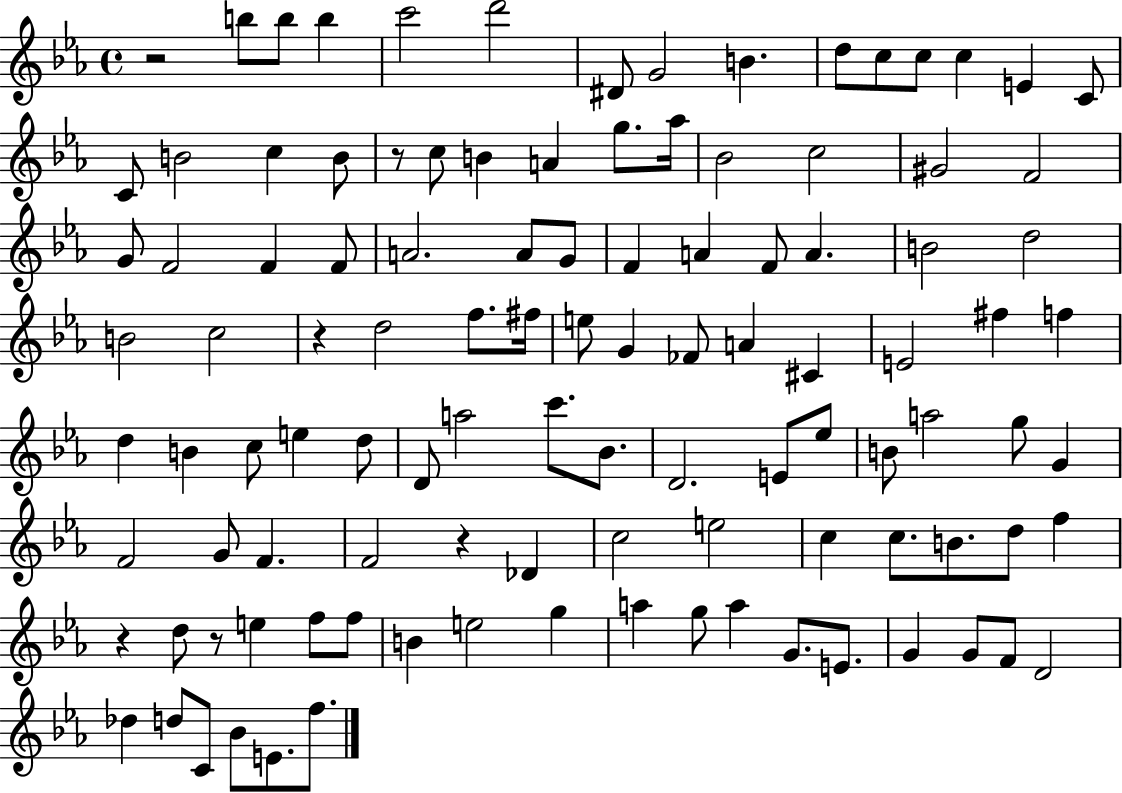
X:1
T:
M:C
L:1/8
K:Eb
z4 =b =b =b2 | c'4 d'4 | ^D G4 =B3 | d c c c2 =E2 C |
C =B4 c2 =B | z c =B2 =A2 g3/2 _a/2 | B4 c4 | ^G4 F4 |
G F4 F2 F | =A6 =A G | F2 =A2 F =A3 | =B4 d4 |
=B4 c4 | z2 d4 f3/2 ^f/2 | =e G2 _F =A2 ^C2 | =E4 ^f2 =f2 |
d2 =B2 c =e2 d | D =a4 c'3/2 B3/2 | D6 =E _e | =B =a4 g G2 |
F4 G F3 | F4 z2 _D2 | c4 =e4 | c2 c3/2 =B3/2 d f2 |
z2 d z =e2 f f | =B2 =e4 g2 | =a2 g =a2 G3/2 =E3/2 | G2 G F D4 |
_d2 =d C B =E3/2 f3/2 |]